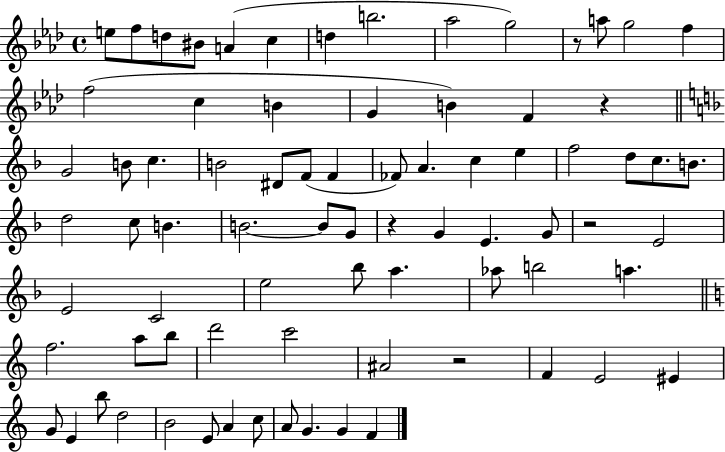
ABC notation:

X:1
T:
M:C
L:1/8
K:Ab
=e f =d ^B (=A2 c2 | =d2 =b6 | a4 g4) | z =a g4 f2 |
(f4 c2 =B2 | G2 =B2) F2 z2 ||
K:F
G4 =B c3 | =B4 ^D (F F2 | _F) A3 c2 e2 | f4 d c3/2 =B3/2 |
d4 c =B3 | =B6- =B G | z2 G2 E3 G | z4 E4 |
E4 C4 | e4 b a3 | _a =b4 =a3 ||
K:C
f6 a b | d'4 c'4 | ^A4 z4 | F2 E4 ^E2 |
G E2 b d4 | B4 E A2 c | A G3 G2 F2 |]